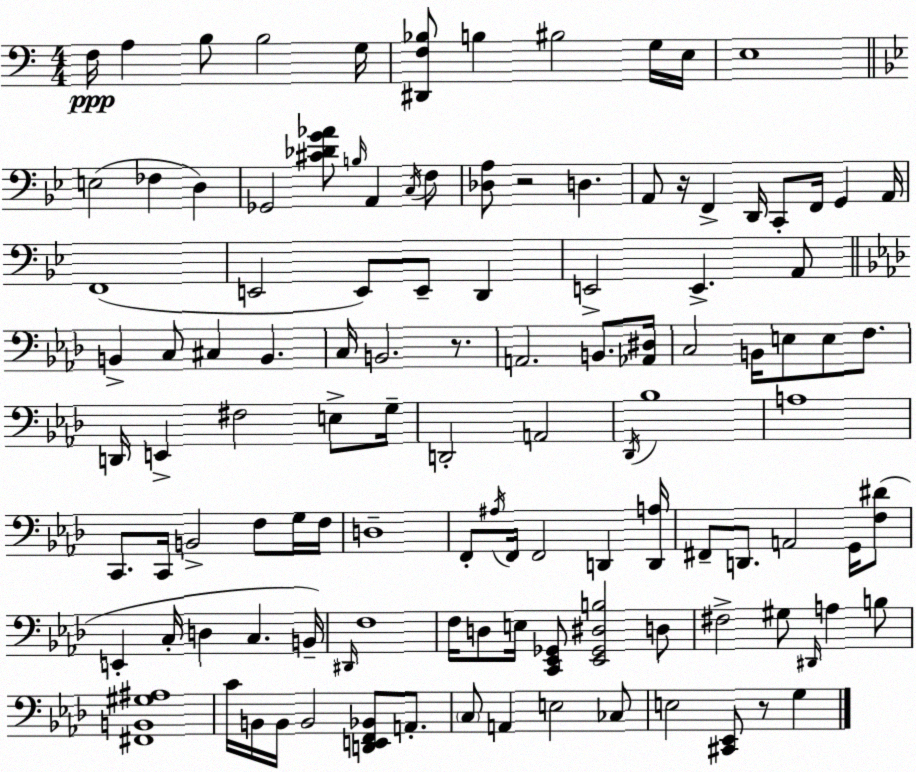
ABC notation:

X:1
T:
M:4/4
L:1/8
K:Am clef=bass
!ppp!F,/2 A,2 B, B,4 G,/2 | [^D,,F,_B,] =B,2 ^B,4 G,/2 E,/2 | E,8 ||
K:Bb clef=bass
(=E,4 _F,2 D,2) | _G,,4 [^C_D=G_A] {=B,/2} =A,,2 {/=C,/2} F, | [_D,A,] z4 =D,3 | A,, z/2 !accent!F,,2 D,,/2 .C,, F,,/2 G,,2 A,,/2 |
(F,,8 | =E,,4 =E,,) !tenuto!=E,, D,,2 | !accent!=E,,4 !accent!=E,,3 A,, ||
K:Fm clef=bass
!accent!=B,,2 C, ^C,2 =B,,3 | C,/2 =B,,6 z3/2 | =A,,6 =B,,3/2 [_A,,^D,]/2 | C,4 =B,,/2 =E, =E, F,3/2 |
=D,,/2 !accent!=E,,2 ^F,4 !accent!=E, !tenuto!G,/2 | .=D,,4 =A,,4 | {/D,,/2} B,8 | =A,8 |
C,,3/2 C,,/2 !accent!=B,,4 F, G,/2 F,/2 | !tenuto!=D,8 | .F,, {/^A,/2} F,,/2 F,,4 =D,,2 [=D,,=A,]/2 | !tenuto!^F,, =D,,3/2 =A,,4 G,,/2 ([=F,^D] |
.=E,,2 .C,/2 =D,2 C,3 !tenuto!=B,,/2) | {^D,,/2} F,8 | F,/2 =D, =E,/2 [C,,_E,,_G,,] [_E,,_G,,^D,=B,]4 =D, | !accent!^F,4 ^G, {^D,,/2} =A,2 =B, |
[^F,,=B,,^G,^A,]8 | C/2 =B,,/2 =B,,/2 =B,,4 [=D,,=E,,F,,_B,,] .=A,,3/2 | C, =A,,2 =E,4 _C, | =E,4 [^C,,_E,,] z G,2 |]